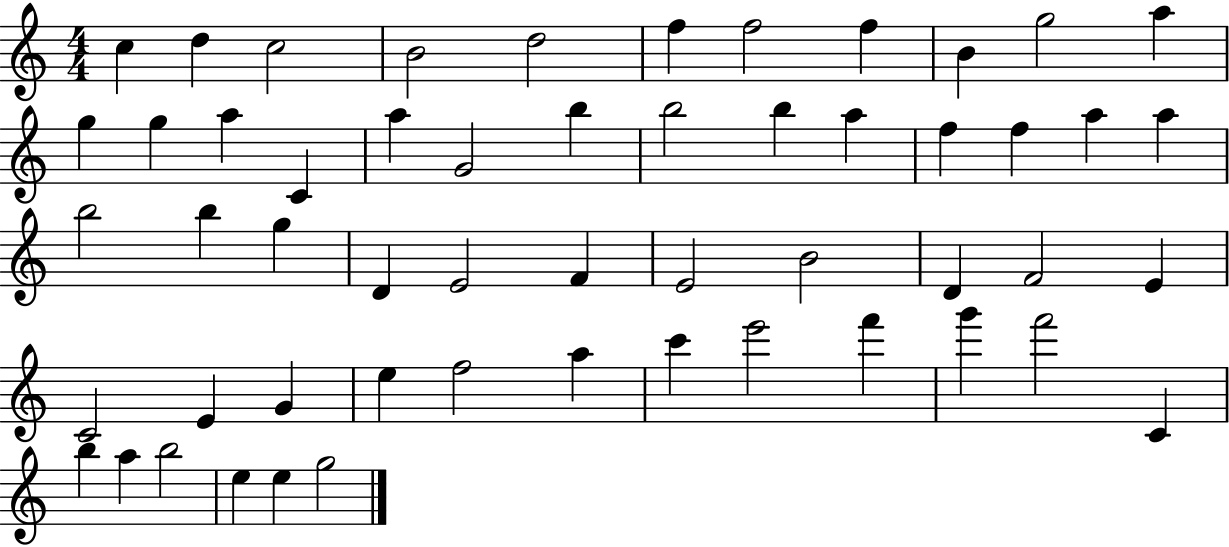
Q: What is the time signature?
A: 4/4